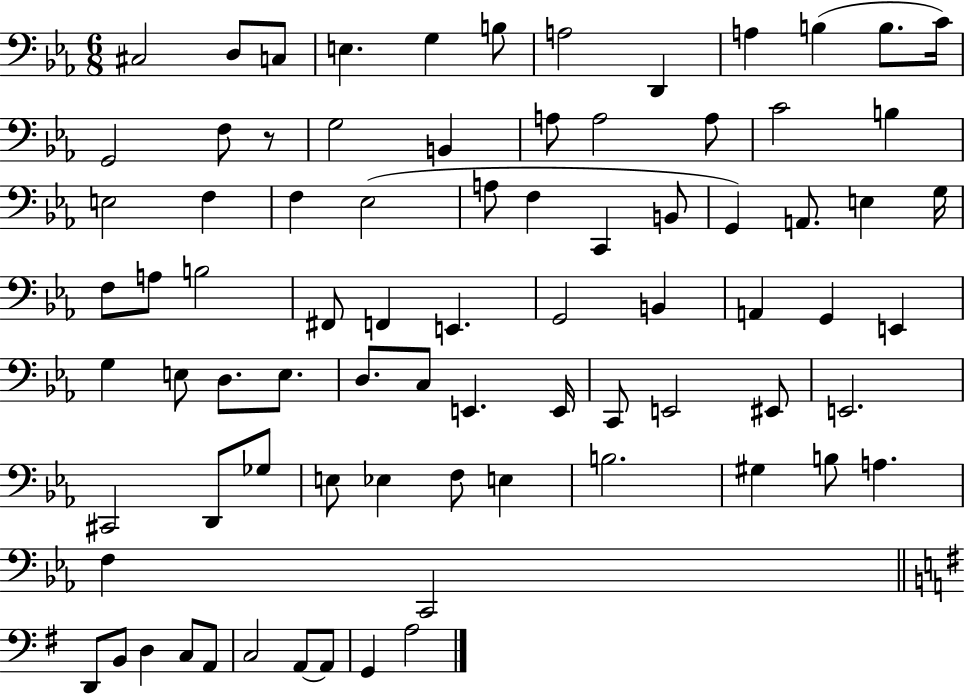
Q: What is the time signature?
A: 6/8